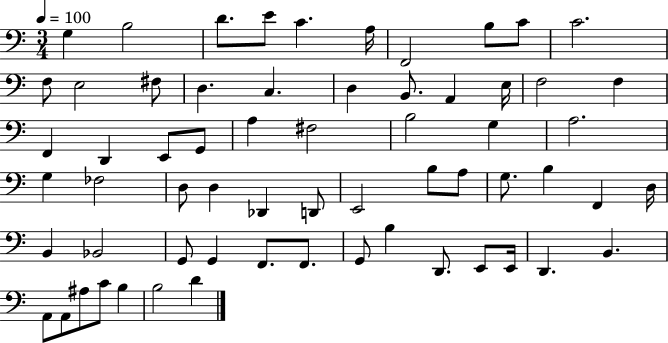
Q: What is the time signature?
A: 3/4